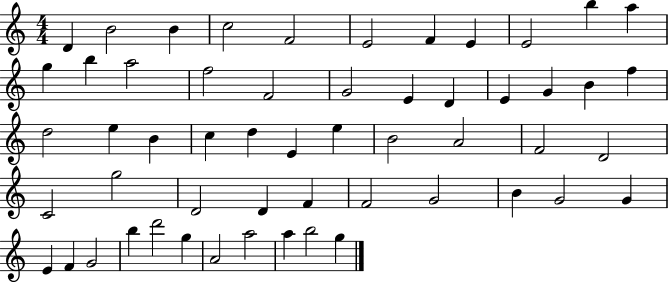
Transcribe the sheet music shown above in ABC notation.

X:1
T:
M:4/4
L:1/8
K:C
D2 B4 B2 | c4 F4 | E4 F2 E2 | E4 b2 a2 |
g2 b2 a4 | f4 F4 | G4 E2 D2 | E2 G2 B2 f2 |
d4 e2 B2 | c2 d2 E2 e2 | B4 A4 | F4 D4 |
C4 g4 | D4 D2 F2 | F4 G4 | B2 G4 G2 |
E2 F2 G4 | b2 d'4 g2 | A4 a4 | a2 b4 g2 |]